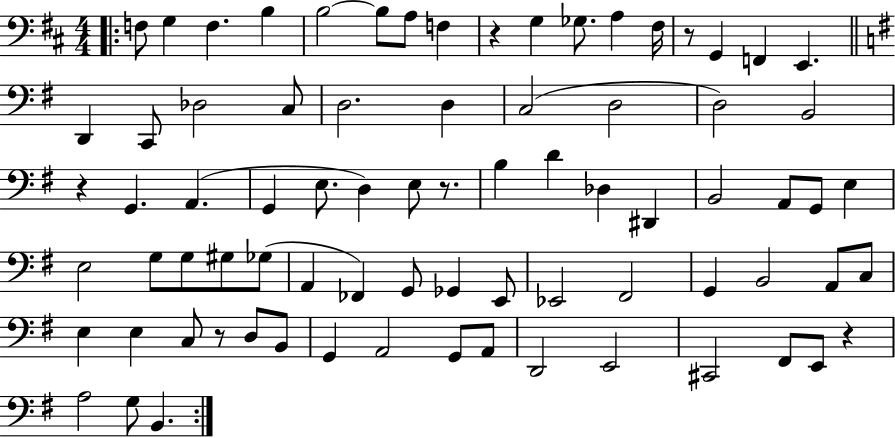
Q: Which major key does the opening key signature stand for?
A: D major